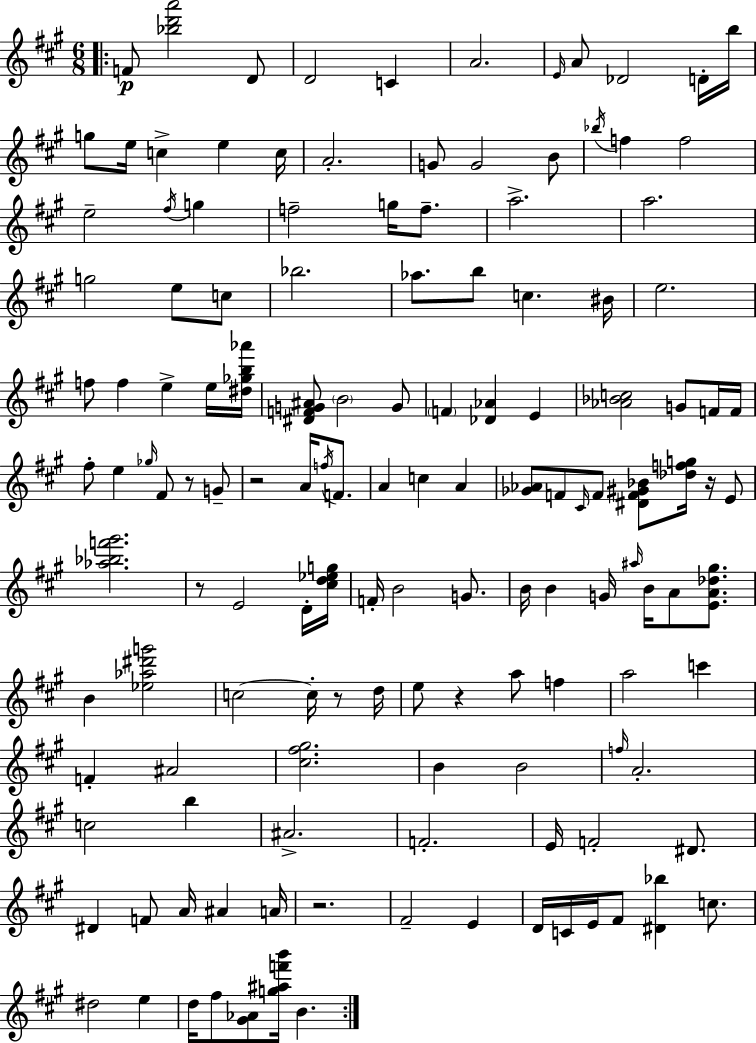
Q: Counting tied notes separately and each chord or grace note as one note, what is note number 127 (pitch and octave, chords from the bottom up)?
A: D5